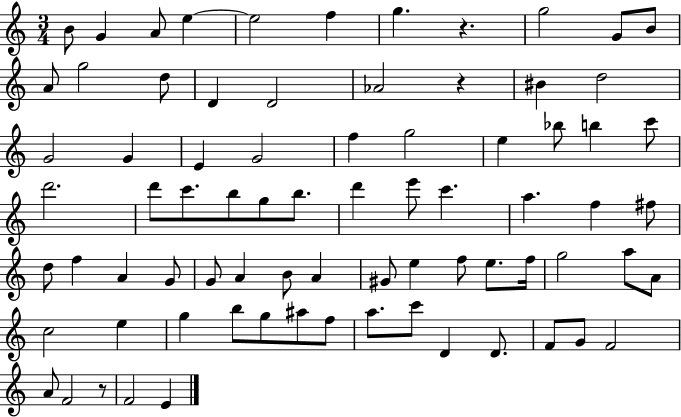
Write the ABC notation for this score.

X:1
T:
M:3/4
L:1/8
K:C
B G2 A e2- | e4 f2 | g3 z3 | g4 G B |
A g4 d | D2 D4 | _A4 z2 | ^B2 d4 |
G4 G2 | E2 G4 | f2 g4 | e2 _b =b2 c' |
d'6 | d' c'3/2 b g b3/2 | d'2 e' c'3 | a3 f2 ^f |
d f2 A2 G | G A2 B A2 | ^G e2 f e3/2 f/2 | g4 a A |
c4 e2 | g2 b g ^a f | a3/2 c' D2 D3/2 | F G F4 |
A F4 z | F4 E2 |]